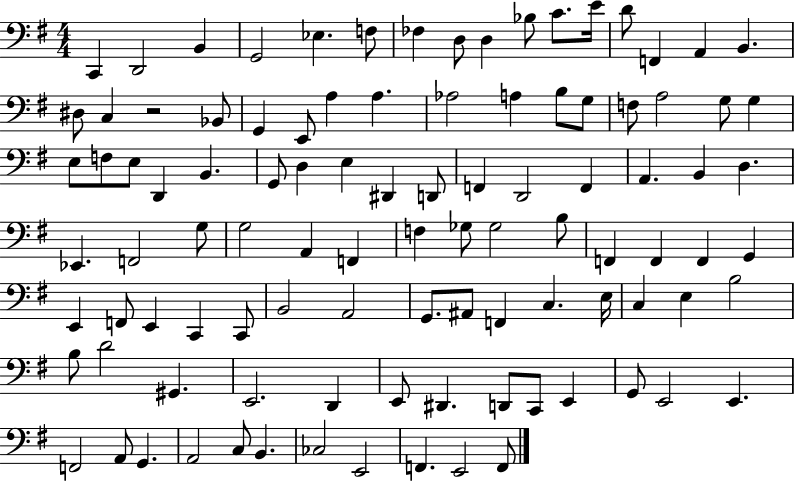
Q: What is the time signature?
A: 4/4